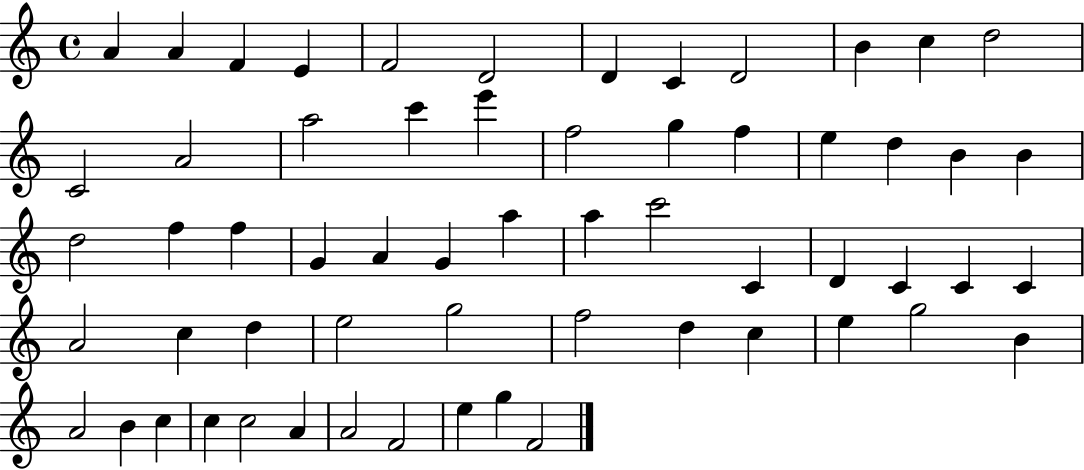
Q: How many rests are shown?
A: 0